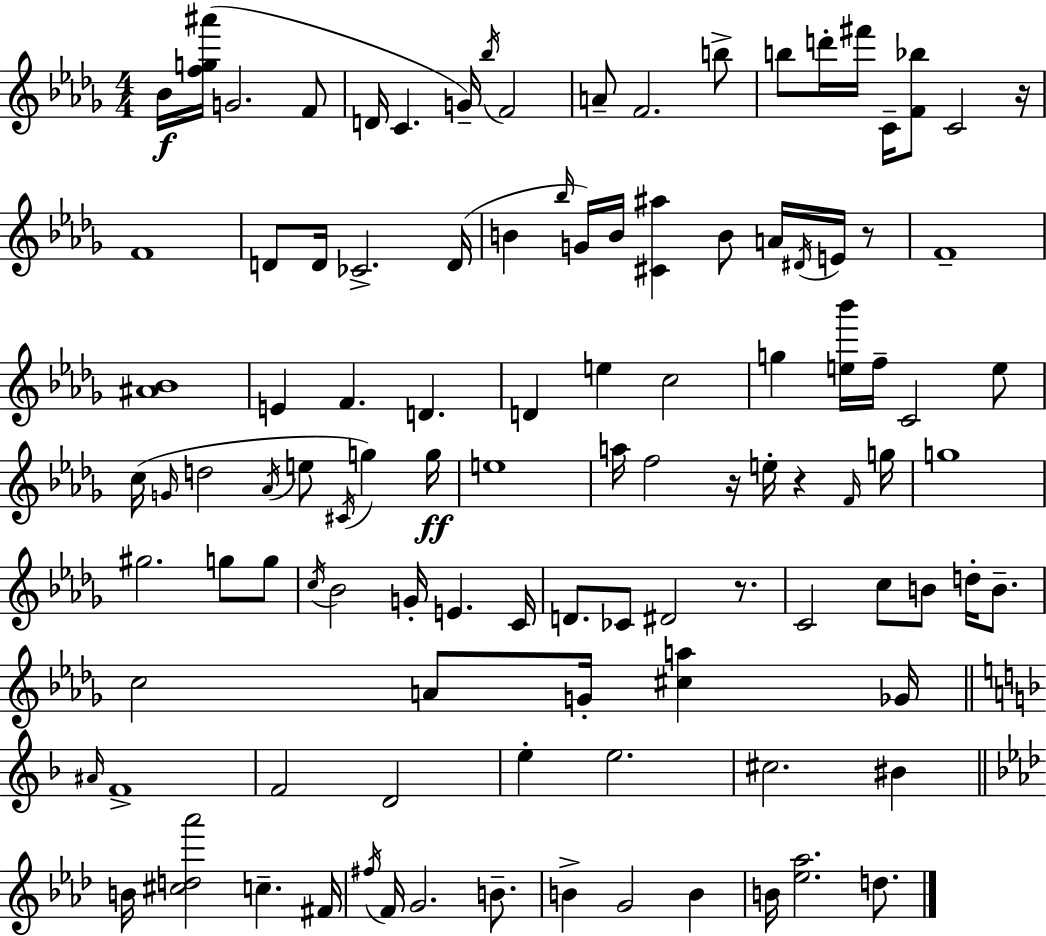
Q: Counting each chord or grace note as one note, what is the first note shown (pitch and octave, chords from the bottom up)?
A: Bb4